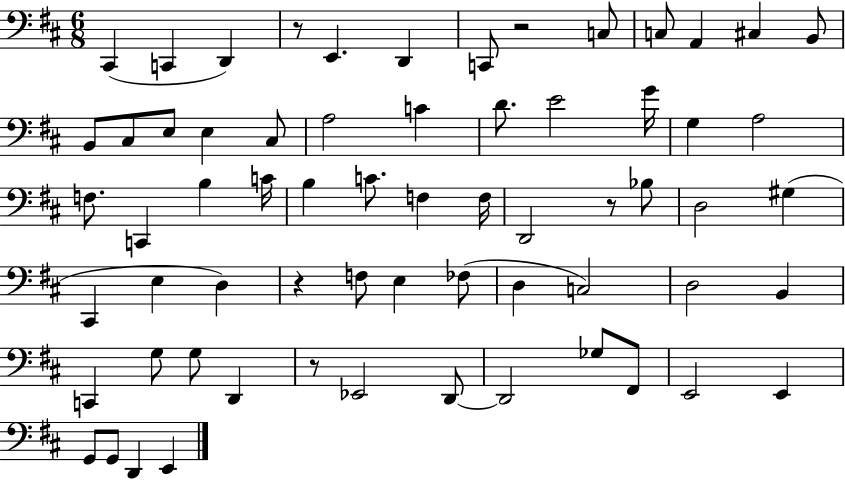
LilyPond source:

{
  \clef bass
  \numericTimeSignature
  \time 6/8
  \key d \major
  cis,4( c,4 d,4) | r8 e,4. d,4 | c,8 r2 c8 | c8 a,4 cis4 b,8 | \break b,8 cis8 e8 e4 cis8 | a2 c'4 | d'8. e'2 g'16 | g4 a2 | \break f8. c,4 b4 c'16 | b4 c'8. f4 f16 | d,2 r8 bes8 | d2 gis4( | \break cis,4 e4 d4) | r4 f8 e4 fes8( | d4 c2) | d2 b,4 | \break c,4 g8 g8 d,4 | r8 ees,2 d,8~ | d,2 ges8 fis,8 | e,2 e,4 | \break g,8 g,8 d,4 e,4 | \bar "|."
}